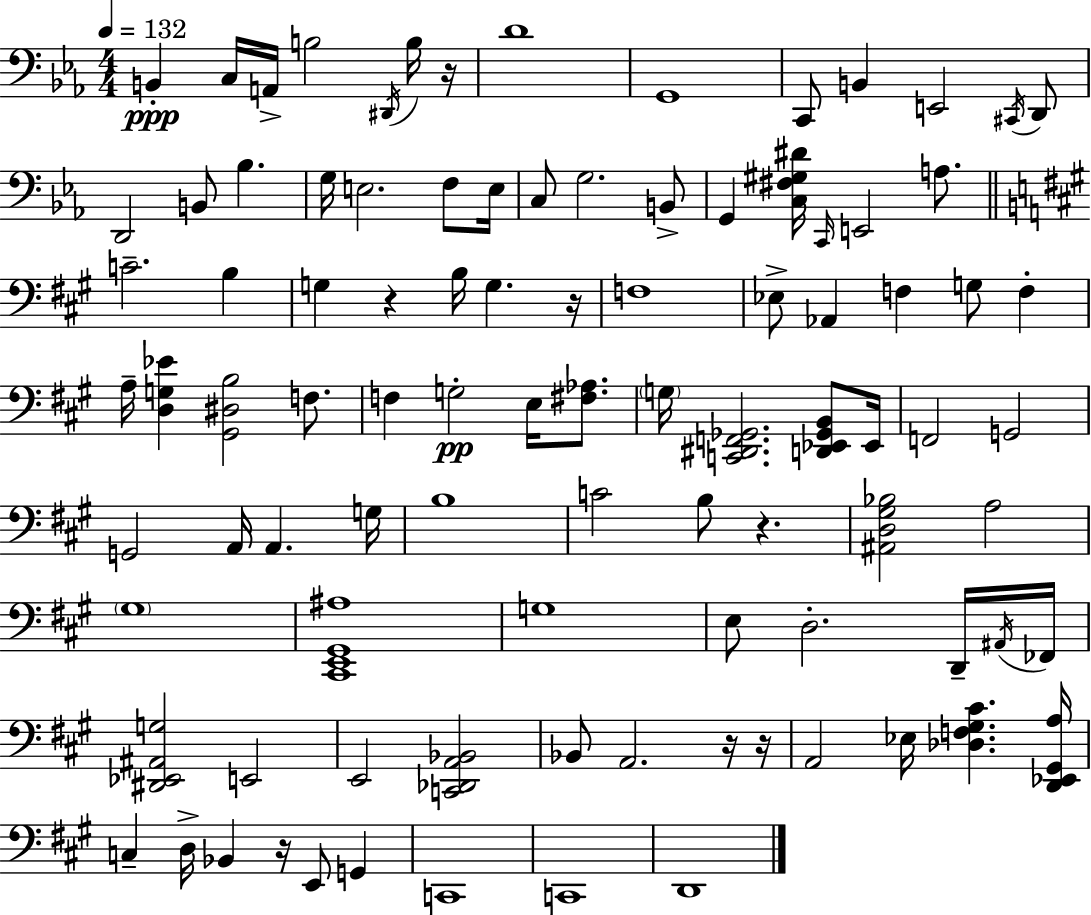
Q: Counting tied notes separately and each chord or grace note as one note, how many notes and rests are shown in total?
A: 95